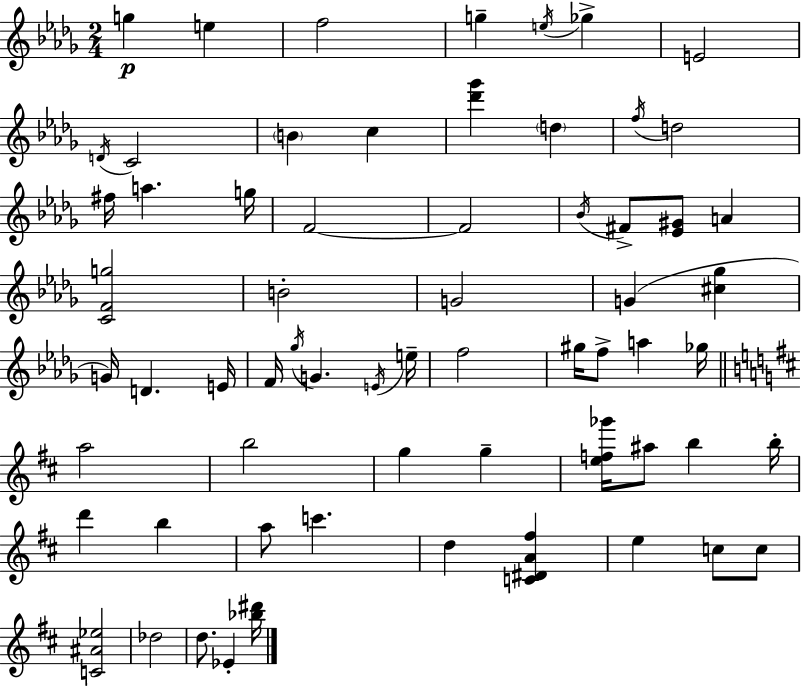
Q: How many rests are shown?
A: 0